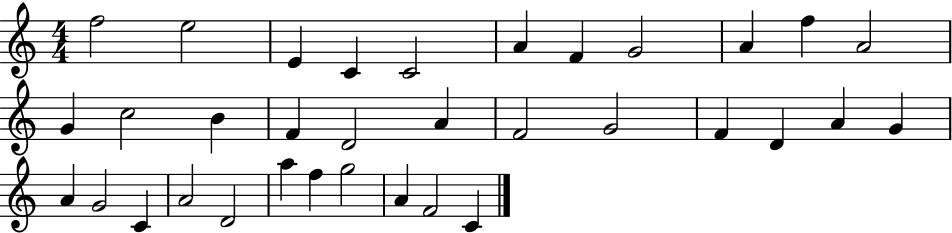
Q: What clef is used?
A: treble